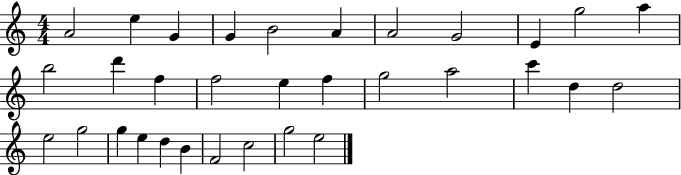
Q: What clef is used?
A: treble